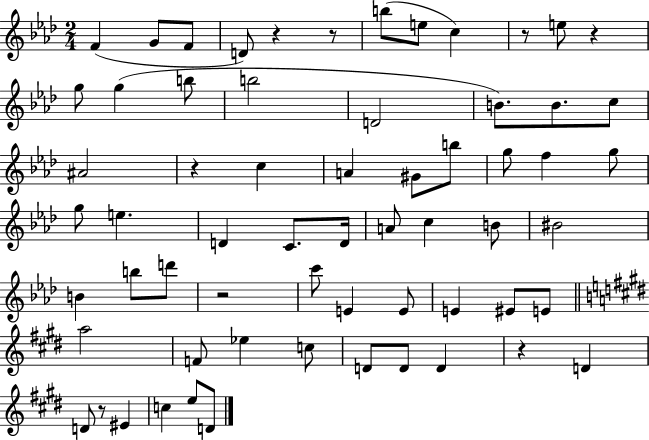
X:1
T:
M:2/4
L:1/8
K:Ab
(F2 G F | =D) z2 z | (=b =e c2) | z =e z2 |
g (g2 =b | =b4 | =D4 | =B3/2) =B3/2 c |
^A4 | z2 c2 | =A2 ^G =b | g f2 g |
g =e3 | =D2 C3/2 =D/2 | =A c2 =B | ^B4 |
=B2 =b =d' | z4 | c' =E2 =E | =E2 ^E =E ||
K:E
a4 | =F _e2 =c | =D =D =D2 | z2 =D2 |
=D z ^E2 | =c2 e =D |]